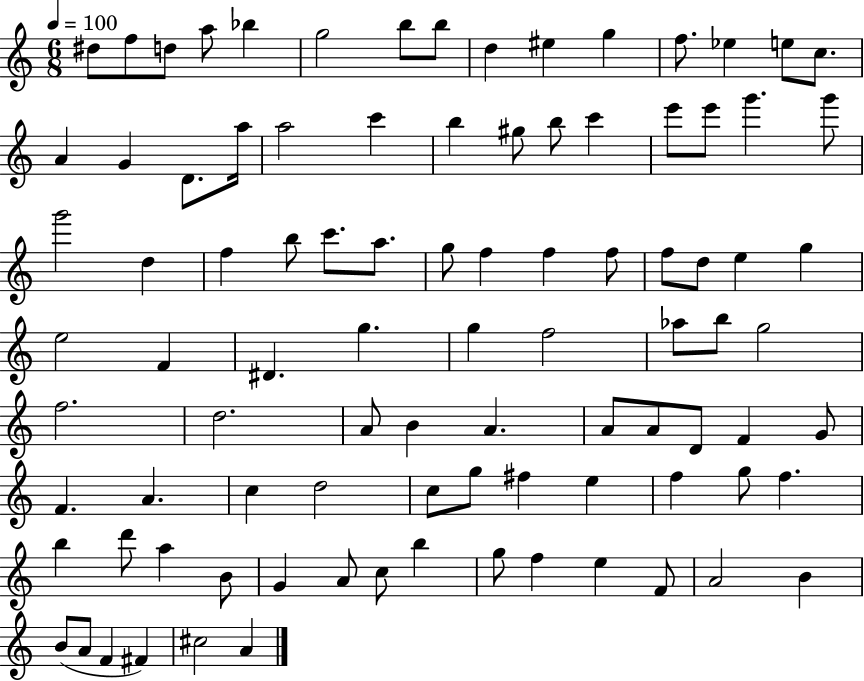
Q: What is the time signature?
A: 6/8